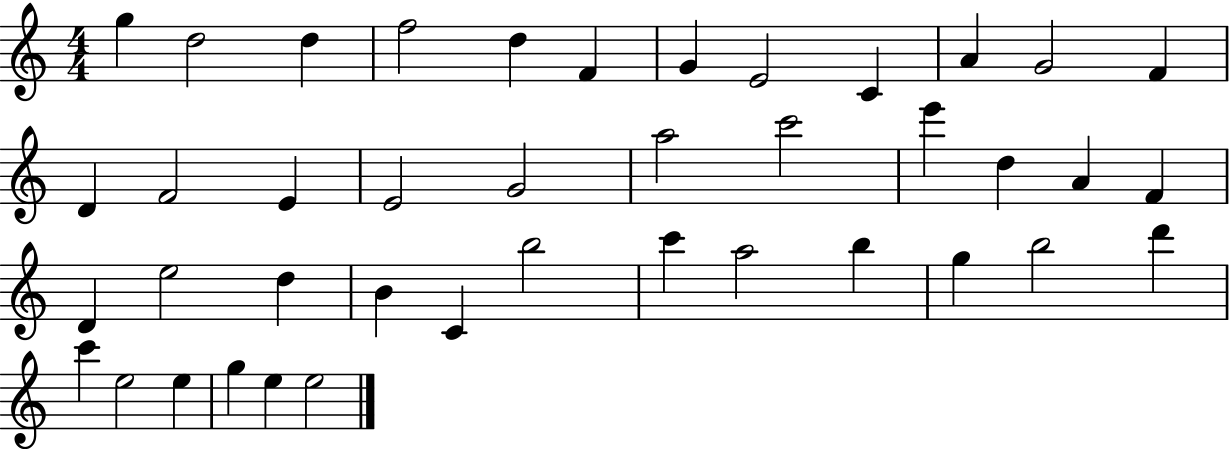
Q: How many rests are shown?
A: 0